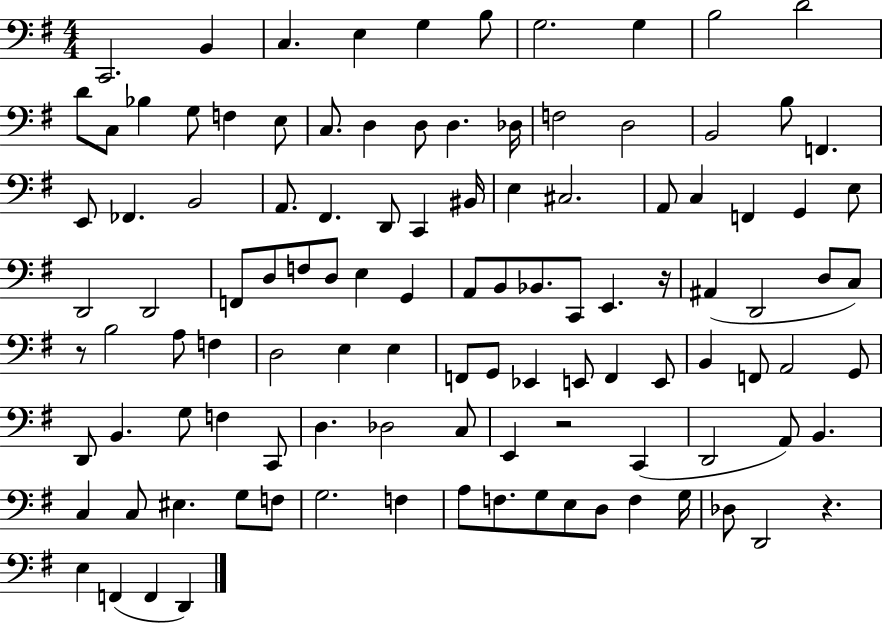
X:1
T:
M:4/4
L:1/8
K:G clef=bass
C,,6 B,,2 | C,3 E,2 G,2 B, | G,6 G,2 | B,4 D4 |
D C, _B,2 G, =F,2 E, | C,3/2 D,2 D, D,3 _D,/2 | =F,4 D,4 | B,,4 B, =F,,3 |
E,, _F,,3 B,,4 | A,,3/2 F,,3 D,, C,,2 ^B,,/2 | E,2 ^C,6 | A,, C,2 =F,,2 G,,2 E, |
D,,4 D,,4 | =F,, D, =F, D, E,2 G,,2 | A,, B,, _B,,3/2 C,, E,,3 z/2 | (^A,,2 D,,4 D, C,) |
z B,4 A, =F,2 | D,4 E,2 E,2 | =F,, G,, _E,,2 =E,, =F,,2 =E,, | B,,2 =F,, A,,4 G,, |
D,, B,,3 G, =F,2 C,, | D,3 _D,4 C, | E,,2 z4 (C,,2 | D,,4 A,,) B,,3 |
C,2 C, ^E,3 G, =F, | G,6 =F,2 | A, =F,3/2 G, E, D, =F,2 G,/2 | _D, =D,,4 z3 |
E,2 (=F,,2 =F,,2 D,,2) |]